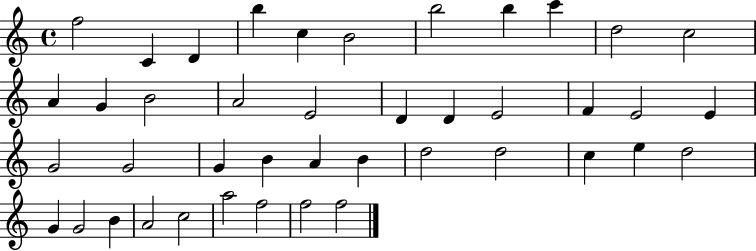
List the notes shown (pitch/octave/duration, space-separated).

F5/h C4/q D4/q B5/q C5/q B4/h B5/h B5/q C6/q D5/h C5/h A4/q G4/q B4/h A4/h E4/h D4/q D4/q E4/h F4/q E4/h E4/q G4/h G4/h G4/q B4/q A4/q B4/q D5/h D5/h C5/q E5/q D5/h G4/q G4/h B4/q A4/h C5/h A5/h F5/h F5/h F5/h